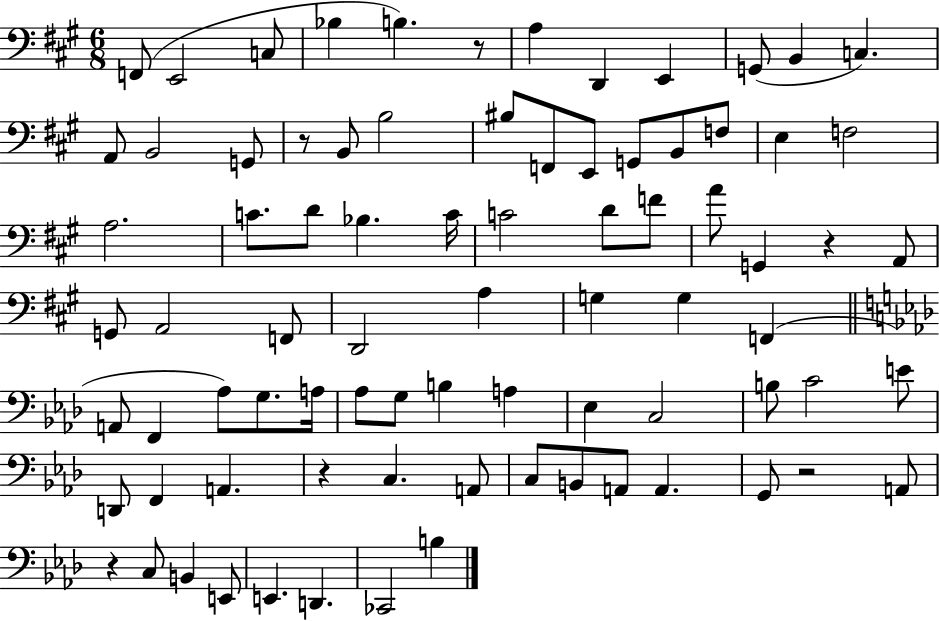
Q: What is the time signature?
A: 6/8